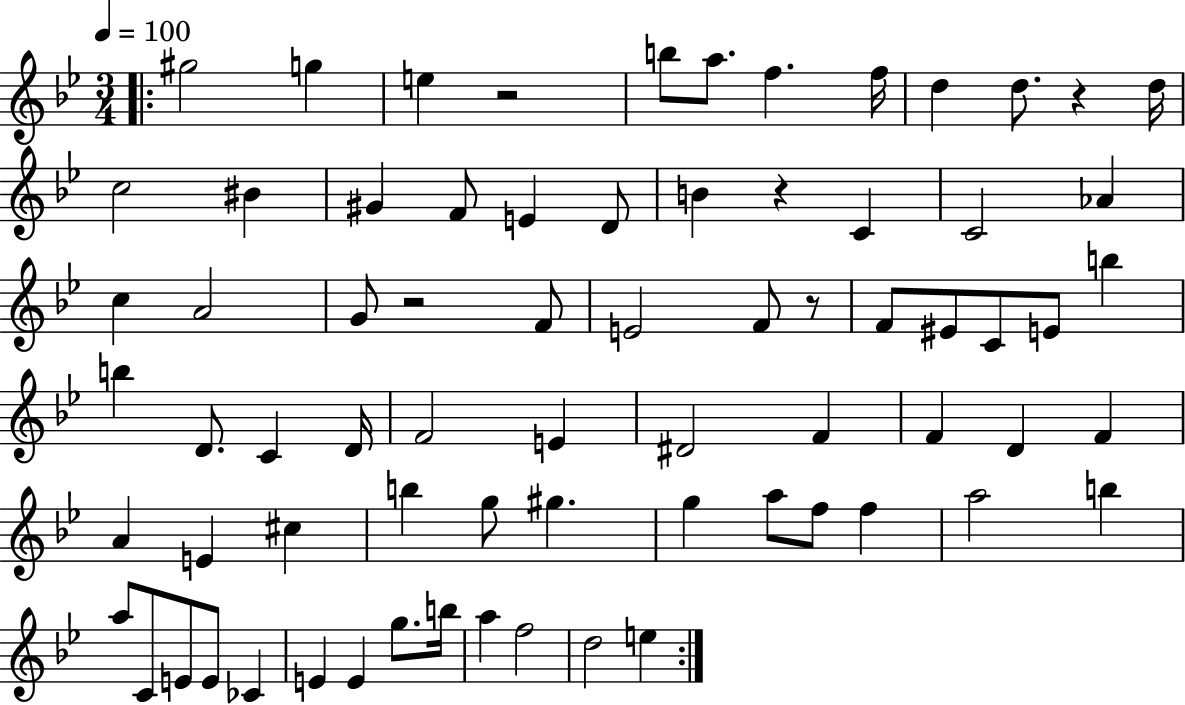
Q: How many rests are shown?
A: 5